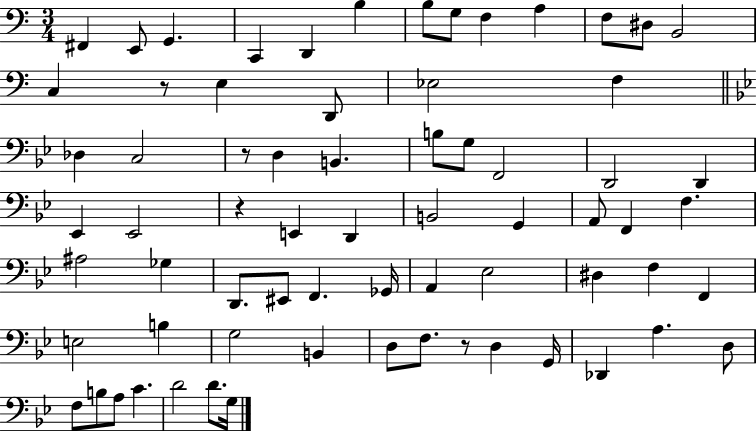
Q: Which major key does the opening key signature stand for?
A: C major